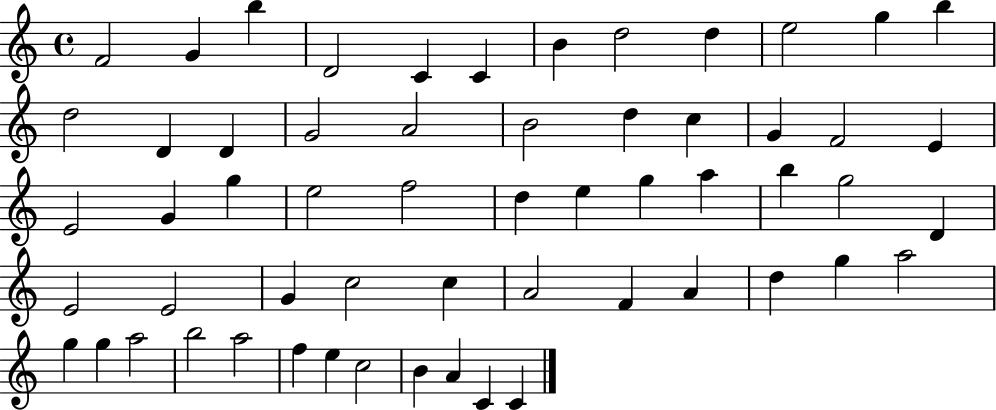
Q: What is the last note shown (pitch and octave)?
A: C4